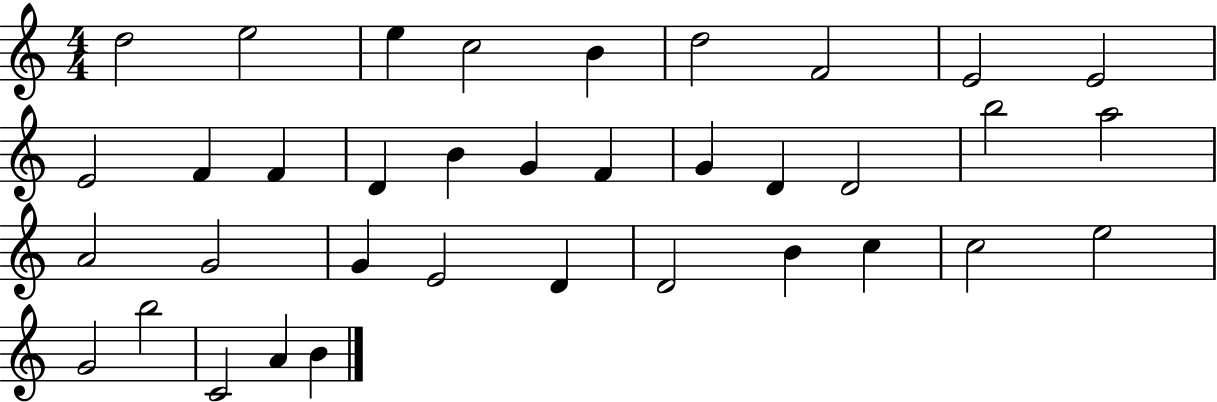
{
  \clef treble
  \numericTimeSignature
  \time 4/4
  \key c \major
  d''2 e''2 | e''4 c''2 b'4 | d''2 f'2 | e'2 e'2 | \break e'2 f'4 f'4 | d'4 b'4 g'4 f'4 | g'4 d'4 d'2 | b''2 a''2 | \break a'2 g'2 | g'4 e'2 d'4 | d'2 b'4 c''4 | c''2 e''2 | \break g'2 b''2 | c'2 a'4 b'4 | \bar "|."
}